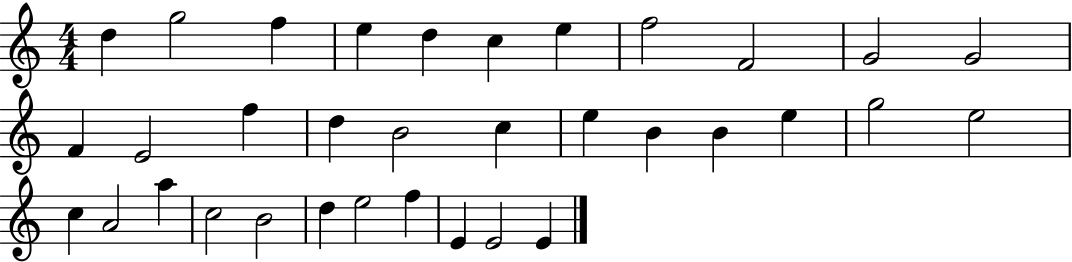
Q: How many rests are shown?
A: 0